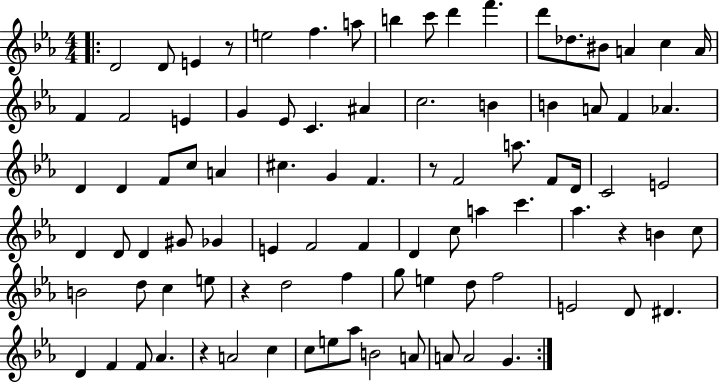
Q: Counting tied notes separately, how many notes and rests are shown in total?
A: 90